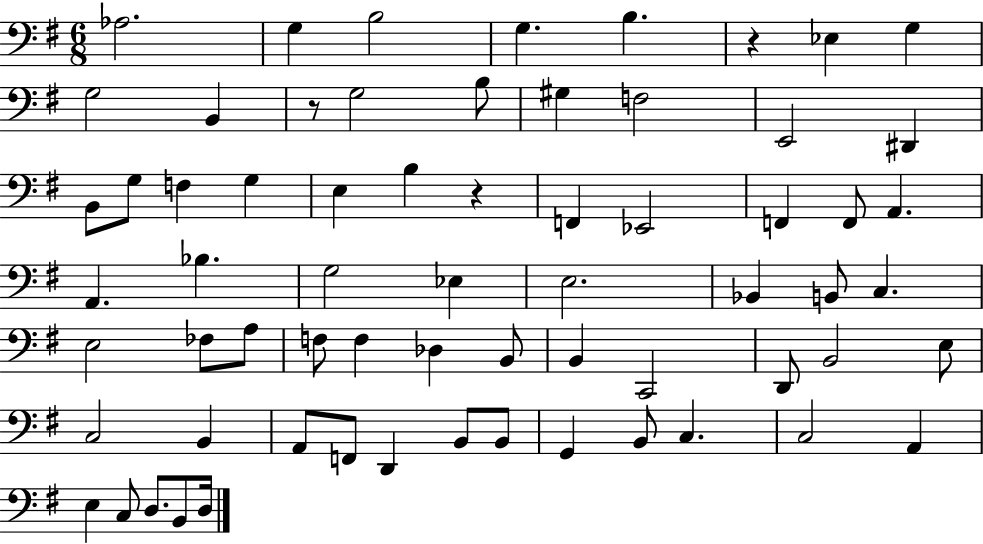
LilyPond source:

{
  \clef bass
  \numericTimeSignature
  \time 6/8
  \key g \major
  aes2. | g4 b2 | g4. b4. | r4 ees4 g4 | \break g2 b,4 | r8 g2 b8 | gis4 f2 | e,2 dis,4 | \break b,8 g8 f4 g4 | e4 b4 r4 | f,4 ees,2 | f,4 f,8 a,4. | \break a,4. bes4. | g2 ees4 | e2. | bes,4 b,8 c4. | \break e2 fes8 a8 | f8 f4 des4 b,8 | b,4 c,2 | d,8 b,2 e8 | \break c2 b,4 | a,8 f,8 d,4 b,8 b,8 | g,4 b,8 c4. | c2 a,4 | \break e4 c8 d8. b,8 d16 | \bar "|."
}